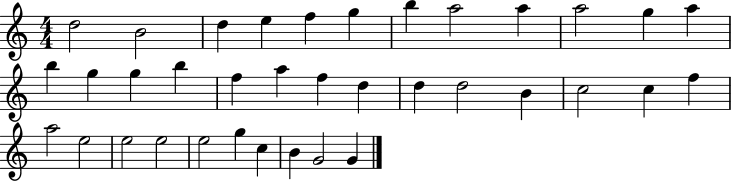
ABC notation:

X:1
T:
M:4/4
L:1/8
K:C
d4 B4 | d2 e2 f2 g2 | b2 a4 a2 | a4 g2 a2 |
b2 g2 g2 b2 | f2 a2 f2 d2 | d2 d4 B2 | c4 c2 f2 |
a4 e4 | e4 e4 | e4 g2 c2 | B2 G4 G2 |]